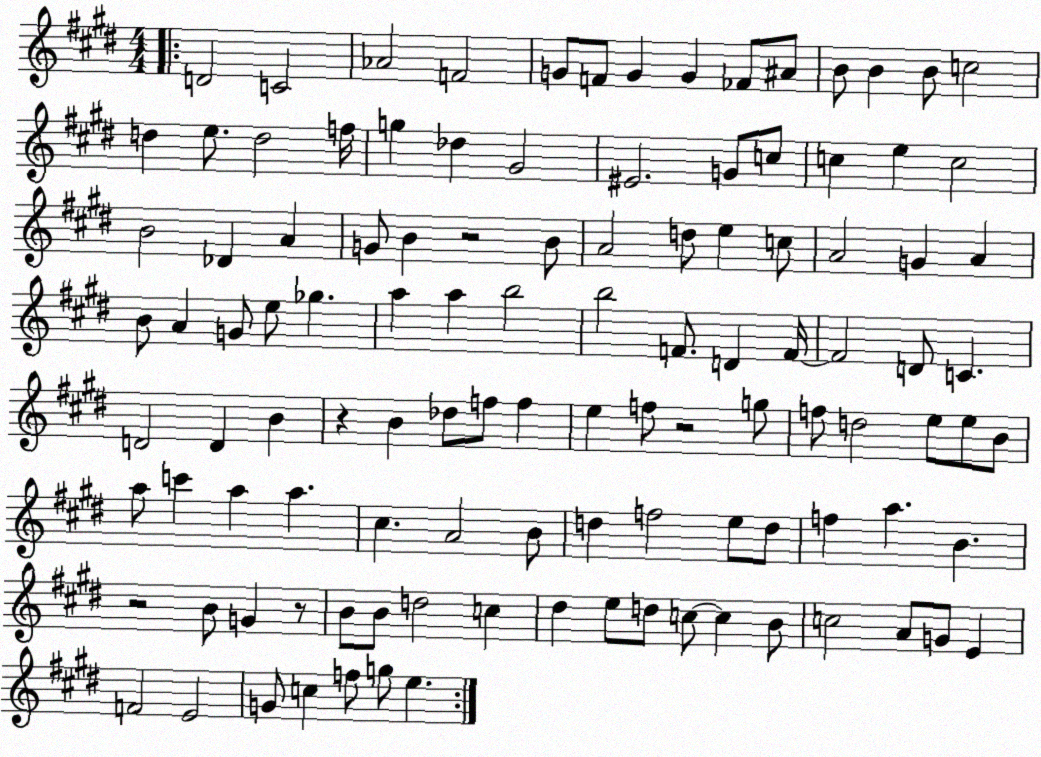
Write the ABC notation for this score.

X:1
T:
M:4/4
L:1/8
K:E
|: =D4 =C4 | _A4 =F4 | =G =F =G2 =G2 _F ^A | B B2 B =c4 |
=d2 e3/2 =d4 =f/2 | =g2 _d2 ^G4 | ^E6 =G =c | =c2 e2 =c4 |
B4 _D2 A2 | =G B2 z4 B | A4 =d e2 =c | A4 =G2 A2 |
B A2 =G e _g3 | a2 a2 b4 | b4 =F3/2 =D2 =F/2- | =F4 =D =C3 |
=D4 =D2 B2 | z2 B2 _d =f =f2 | e2 =f z4 =g | =f =d4 e e B |
a =c'2 a2 a3 | c3 A4 B | =d2 =f4 e =d | =f2 a3 B3 |
z4 B =G2 z | B B =d4 =c2 | d2 e =d =c- =c2 B | =c4 A =G E2 |
=F4 E4 | =G =c2 =f =g e3 :|